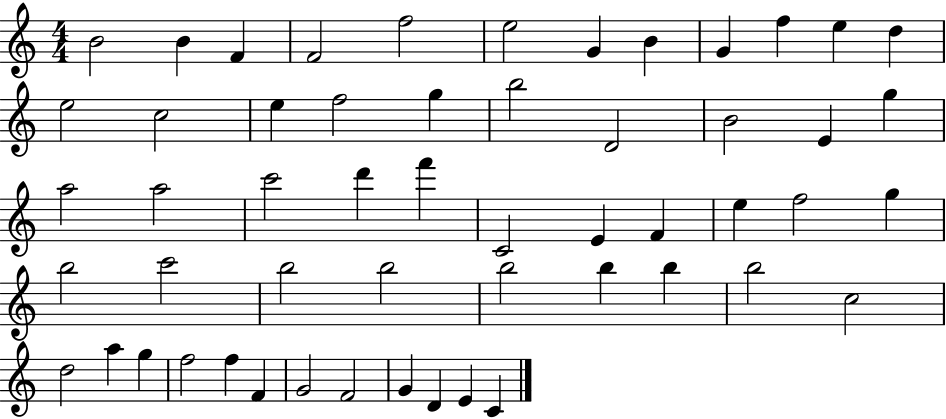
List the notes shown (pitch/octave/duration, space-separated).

B4/h B4/q F4/q F4/h F5/h E5/h G4/q B4/q G4/q F5/q E5/q D5/q E5/h C5/h E5/q F5/h G5/q B5/h D4/h B4/h E4/q G5/q A5/h A5/h C6/h D6/q F6/q C4/h E4/q F4/q E5/q F5/h G5/q B5/h C6/h B5/h B5/h B5/h B5/q B5/q B5/h C5/h D5/h A5/q G5/q F5/h F5/q F4/q G4/h F4/h G4/q D4/q E4/q C4/q